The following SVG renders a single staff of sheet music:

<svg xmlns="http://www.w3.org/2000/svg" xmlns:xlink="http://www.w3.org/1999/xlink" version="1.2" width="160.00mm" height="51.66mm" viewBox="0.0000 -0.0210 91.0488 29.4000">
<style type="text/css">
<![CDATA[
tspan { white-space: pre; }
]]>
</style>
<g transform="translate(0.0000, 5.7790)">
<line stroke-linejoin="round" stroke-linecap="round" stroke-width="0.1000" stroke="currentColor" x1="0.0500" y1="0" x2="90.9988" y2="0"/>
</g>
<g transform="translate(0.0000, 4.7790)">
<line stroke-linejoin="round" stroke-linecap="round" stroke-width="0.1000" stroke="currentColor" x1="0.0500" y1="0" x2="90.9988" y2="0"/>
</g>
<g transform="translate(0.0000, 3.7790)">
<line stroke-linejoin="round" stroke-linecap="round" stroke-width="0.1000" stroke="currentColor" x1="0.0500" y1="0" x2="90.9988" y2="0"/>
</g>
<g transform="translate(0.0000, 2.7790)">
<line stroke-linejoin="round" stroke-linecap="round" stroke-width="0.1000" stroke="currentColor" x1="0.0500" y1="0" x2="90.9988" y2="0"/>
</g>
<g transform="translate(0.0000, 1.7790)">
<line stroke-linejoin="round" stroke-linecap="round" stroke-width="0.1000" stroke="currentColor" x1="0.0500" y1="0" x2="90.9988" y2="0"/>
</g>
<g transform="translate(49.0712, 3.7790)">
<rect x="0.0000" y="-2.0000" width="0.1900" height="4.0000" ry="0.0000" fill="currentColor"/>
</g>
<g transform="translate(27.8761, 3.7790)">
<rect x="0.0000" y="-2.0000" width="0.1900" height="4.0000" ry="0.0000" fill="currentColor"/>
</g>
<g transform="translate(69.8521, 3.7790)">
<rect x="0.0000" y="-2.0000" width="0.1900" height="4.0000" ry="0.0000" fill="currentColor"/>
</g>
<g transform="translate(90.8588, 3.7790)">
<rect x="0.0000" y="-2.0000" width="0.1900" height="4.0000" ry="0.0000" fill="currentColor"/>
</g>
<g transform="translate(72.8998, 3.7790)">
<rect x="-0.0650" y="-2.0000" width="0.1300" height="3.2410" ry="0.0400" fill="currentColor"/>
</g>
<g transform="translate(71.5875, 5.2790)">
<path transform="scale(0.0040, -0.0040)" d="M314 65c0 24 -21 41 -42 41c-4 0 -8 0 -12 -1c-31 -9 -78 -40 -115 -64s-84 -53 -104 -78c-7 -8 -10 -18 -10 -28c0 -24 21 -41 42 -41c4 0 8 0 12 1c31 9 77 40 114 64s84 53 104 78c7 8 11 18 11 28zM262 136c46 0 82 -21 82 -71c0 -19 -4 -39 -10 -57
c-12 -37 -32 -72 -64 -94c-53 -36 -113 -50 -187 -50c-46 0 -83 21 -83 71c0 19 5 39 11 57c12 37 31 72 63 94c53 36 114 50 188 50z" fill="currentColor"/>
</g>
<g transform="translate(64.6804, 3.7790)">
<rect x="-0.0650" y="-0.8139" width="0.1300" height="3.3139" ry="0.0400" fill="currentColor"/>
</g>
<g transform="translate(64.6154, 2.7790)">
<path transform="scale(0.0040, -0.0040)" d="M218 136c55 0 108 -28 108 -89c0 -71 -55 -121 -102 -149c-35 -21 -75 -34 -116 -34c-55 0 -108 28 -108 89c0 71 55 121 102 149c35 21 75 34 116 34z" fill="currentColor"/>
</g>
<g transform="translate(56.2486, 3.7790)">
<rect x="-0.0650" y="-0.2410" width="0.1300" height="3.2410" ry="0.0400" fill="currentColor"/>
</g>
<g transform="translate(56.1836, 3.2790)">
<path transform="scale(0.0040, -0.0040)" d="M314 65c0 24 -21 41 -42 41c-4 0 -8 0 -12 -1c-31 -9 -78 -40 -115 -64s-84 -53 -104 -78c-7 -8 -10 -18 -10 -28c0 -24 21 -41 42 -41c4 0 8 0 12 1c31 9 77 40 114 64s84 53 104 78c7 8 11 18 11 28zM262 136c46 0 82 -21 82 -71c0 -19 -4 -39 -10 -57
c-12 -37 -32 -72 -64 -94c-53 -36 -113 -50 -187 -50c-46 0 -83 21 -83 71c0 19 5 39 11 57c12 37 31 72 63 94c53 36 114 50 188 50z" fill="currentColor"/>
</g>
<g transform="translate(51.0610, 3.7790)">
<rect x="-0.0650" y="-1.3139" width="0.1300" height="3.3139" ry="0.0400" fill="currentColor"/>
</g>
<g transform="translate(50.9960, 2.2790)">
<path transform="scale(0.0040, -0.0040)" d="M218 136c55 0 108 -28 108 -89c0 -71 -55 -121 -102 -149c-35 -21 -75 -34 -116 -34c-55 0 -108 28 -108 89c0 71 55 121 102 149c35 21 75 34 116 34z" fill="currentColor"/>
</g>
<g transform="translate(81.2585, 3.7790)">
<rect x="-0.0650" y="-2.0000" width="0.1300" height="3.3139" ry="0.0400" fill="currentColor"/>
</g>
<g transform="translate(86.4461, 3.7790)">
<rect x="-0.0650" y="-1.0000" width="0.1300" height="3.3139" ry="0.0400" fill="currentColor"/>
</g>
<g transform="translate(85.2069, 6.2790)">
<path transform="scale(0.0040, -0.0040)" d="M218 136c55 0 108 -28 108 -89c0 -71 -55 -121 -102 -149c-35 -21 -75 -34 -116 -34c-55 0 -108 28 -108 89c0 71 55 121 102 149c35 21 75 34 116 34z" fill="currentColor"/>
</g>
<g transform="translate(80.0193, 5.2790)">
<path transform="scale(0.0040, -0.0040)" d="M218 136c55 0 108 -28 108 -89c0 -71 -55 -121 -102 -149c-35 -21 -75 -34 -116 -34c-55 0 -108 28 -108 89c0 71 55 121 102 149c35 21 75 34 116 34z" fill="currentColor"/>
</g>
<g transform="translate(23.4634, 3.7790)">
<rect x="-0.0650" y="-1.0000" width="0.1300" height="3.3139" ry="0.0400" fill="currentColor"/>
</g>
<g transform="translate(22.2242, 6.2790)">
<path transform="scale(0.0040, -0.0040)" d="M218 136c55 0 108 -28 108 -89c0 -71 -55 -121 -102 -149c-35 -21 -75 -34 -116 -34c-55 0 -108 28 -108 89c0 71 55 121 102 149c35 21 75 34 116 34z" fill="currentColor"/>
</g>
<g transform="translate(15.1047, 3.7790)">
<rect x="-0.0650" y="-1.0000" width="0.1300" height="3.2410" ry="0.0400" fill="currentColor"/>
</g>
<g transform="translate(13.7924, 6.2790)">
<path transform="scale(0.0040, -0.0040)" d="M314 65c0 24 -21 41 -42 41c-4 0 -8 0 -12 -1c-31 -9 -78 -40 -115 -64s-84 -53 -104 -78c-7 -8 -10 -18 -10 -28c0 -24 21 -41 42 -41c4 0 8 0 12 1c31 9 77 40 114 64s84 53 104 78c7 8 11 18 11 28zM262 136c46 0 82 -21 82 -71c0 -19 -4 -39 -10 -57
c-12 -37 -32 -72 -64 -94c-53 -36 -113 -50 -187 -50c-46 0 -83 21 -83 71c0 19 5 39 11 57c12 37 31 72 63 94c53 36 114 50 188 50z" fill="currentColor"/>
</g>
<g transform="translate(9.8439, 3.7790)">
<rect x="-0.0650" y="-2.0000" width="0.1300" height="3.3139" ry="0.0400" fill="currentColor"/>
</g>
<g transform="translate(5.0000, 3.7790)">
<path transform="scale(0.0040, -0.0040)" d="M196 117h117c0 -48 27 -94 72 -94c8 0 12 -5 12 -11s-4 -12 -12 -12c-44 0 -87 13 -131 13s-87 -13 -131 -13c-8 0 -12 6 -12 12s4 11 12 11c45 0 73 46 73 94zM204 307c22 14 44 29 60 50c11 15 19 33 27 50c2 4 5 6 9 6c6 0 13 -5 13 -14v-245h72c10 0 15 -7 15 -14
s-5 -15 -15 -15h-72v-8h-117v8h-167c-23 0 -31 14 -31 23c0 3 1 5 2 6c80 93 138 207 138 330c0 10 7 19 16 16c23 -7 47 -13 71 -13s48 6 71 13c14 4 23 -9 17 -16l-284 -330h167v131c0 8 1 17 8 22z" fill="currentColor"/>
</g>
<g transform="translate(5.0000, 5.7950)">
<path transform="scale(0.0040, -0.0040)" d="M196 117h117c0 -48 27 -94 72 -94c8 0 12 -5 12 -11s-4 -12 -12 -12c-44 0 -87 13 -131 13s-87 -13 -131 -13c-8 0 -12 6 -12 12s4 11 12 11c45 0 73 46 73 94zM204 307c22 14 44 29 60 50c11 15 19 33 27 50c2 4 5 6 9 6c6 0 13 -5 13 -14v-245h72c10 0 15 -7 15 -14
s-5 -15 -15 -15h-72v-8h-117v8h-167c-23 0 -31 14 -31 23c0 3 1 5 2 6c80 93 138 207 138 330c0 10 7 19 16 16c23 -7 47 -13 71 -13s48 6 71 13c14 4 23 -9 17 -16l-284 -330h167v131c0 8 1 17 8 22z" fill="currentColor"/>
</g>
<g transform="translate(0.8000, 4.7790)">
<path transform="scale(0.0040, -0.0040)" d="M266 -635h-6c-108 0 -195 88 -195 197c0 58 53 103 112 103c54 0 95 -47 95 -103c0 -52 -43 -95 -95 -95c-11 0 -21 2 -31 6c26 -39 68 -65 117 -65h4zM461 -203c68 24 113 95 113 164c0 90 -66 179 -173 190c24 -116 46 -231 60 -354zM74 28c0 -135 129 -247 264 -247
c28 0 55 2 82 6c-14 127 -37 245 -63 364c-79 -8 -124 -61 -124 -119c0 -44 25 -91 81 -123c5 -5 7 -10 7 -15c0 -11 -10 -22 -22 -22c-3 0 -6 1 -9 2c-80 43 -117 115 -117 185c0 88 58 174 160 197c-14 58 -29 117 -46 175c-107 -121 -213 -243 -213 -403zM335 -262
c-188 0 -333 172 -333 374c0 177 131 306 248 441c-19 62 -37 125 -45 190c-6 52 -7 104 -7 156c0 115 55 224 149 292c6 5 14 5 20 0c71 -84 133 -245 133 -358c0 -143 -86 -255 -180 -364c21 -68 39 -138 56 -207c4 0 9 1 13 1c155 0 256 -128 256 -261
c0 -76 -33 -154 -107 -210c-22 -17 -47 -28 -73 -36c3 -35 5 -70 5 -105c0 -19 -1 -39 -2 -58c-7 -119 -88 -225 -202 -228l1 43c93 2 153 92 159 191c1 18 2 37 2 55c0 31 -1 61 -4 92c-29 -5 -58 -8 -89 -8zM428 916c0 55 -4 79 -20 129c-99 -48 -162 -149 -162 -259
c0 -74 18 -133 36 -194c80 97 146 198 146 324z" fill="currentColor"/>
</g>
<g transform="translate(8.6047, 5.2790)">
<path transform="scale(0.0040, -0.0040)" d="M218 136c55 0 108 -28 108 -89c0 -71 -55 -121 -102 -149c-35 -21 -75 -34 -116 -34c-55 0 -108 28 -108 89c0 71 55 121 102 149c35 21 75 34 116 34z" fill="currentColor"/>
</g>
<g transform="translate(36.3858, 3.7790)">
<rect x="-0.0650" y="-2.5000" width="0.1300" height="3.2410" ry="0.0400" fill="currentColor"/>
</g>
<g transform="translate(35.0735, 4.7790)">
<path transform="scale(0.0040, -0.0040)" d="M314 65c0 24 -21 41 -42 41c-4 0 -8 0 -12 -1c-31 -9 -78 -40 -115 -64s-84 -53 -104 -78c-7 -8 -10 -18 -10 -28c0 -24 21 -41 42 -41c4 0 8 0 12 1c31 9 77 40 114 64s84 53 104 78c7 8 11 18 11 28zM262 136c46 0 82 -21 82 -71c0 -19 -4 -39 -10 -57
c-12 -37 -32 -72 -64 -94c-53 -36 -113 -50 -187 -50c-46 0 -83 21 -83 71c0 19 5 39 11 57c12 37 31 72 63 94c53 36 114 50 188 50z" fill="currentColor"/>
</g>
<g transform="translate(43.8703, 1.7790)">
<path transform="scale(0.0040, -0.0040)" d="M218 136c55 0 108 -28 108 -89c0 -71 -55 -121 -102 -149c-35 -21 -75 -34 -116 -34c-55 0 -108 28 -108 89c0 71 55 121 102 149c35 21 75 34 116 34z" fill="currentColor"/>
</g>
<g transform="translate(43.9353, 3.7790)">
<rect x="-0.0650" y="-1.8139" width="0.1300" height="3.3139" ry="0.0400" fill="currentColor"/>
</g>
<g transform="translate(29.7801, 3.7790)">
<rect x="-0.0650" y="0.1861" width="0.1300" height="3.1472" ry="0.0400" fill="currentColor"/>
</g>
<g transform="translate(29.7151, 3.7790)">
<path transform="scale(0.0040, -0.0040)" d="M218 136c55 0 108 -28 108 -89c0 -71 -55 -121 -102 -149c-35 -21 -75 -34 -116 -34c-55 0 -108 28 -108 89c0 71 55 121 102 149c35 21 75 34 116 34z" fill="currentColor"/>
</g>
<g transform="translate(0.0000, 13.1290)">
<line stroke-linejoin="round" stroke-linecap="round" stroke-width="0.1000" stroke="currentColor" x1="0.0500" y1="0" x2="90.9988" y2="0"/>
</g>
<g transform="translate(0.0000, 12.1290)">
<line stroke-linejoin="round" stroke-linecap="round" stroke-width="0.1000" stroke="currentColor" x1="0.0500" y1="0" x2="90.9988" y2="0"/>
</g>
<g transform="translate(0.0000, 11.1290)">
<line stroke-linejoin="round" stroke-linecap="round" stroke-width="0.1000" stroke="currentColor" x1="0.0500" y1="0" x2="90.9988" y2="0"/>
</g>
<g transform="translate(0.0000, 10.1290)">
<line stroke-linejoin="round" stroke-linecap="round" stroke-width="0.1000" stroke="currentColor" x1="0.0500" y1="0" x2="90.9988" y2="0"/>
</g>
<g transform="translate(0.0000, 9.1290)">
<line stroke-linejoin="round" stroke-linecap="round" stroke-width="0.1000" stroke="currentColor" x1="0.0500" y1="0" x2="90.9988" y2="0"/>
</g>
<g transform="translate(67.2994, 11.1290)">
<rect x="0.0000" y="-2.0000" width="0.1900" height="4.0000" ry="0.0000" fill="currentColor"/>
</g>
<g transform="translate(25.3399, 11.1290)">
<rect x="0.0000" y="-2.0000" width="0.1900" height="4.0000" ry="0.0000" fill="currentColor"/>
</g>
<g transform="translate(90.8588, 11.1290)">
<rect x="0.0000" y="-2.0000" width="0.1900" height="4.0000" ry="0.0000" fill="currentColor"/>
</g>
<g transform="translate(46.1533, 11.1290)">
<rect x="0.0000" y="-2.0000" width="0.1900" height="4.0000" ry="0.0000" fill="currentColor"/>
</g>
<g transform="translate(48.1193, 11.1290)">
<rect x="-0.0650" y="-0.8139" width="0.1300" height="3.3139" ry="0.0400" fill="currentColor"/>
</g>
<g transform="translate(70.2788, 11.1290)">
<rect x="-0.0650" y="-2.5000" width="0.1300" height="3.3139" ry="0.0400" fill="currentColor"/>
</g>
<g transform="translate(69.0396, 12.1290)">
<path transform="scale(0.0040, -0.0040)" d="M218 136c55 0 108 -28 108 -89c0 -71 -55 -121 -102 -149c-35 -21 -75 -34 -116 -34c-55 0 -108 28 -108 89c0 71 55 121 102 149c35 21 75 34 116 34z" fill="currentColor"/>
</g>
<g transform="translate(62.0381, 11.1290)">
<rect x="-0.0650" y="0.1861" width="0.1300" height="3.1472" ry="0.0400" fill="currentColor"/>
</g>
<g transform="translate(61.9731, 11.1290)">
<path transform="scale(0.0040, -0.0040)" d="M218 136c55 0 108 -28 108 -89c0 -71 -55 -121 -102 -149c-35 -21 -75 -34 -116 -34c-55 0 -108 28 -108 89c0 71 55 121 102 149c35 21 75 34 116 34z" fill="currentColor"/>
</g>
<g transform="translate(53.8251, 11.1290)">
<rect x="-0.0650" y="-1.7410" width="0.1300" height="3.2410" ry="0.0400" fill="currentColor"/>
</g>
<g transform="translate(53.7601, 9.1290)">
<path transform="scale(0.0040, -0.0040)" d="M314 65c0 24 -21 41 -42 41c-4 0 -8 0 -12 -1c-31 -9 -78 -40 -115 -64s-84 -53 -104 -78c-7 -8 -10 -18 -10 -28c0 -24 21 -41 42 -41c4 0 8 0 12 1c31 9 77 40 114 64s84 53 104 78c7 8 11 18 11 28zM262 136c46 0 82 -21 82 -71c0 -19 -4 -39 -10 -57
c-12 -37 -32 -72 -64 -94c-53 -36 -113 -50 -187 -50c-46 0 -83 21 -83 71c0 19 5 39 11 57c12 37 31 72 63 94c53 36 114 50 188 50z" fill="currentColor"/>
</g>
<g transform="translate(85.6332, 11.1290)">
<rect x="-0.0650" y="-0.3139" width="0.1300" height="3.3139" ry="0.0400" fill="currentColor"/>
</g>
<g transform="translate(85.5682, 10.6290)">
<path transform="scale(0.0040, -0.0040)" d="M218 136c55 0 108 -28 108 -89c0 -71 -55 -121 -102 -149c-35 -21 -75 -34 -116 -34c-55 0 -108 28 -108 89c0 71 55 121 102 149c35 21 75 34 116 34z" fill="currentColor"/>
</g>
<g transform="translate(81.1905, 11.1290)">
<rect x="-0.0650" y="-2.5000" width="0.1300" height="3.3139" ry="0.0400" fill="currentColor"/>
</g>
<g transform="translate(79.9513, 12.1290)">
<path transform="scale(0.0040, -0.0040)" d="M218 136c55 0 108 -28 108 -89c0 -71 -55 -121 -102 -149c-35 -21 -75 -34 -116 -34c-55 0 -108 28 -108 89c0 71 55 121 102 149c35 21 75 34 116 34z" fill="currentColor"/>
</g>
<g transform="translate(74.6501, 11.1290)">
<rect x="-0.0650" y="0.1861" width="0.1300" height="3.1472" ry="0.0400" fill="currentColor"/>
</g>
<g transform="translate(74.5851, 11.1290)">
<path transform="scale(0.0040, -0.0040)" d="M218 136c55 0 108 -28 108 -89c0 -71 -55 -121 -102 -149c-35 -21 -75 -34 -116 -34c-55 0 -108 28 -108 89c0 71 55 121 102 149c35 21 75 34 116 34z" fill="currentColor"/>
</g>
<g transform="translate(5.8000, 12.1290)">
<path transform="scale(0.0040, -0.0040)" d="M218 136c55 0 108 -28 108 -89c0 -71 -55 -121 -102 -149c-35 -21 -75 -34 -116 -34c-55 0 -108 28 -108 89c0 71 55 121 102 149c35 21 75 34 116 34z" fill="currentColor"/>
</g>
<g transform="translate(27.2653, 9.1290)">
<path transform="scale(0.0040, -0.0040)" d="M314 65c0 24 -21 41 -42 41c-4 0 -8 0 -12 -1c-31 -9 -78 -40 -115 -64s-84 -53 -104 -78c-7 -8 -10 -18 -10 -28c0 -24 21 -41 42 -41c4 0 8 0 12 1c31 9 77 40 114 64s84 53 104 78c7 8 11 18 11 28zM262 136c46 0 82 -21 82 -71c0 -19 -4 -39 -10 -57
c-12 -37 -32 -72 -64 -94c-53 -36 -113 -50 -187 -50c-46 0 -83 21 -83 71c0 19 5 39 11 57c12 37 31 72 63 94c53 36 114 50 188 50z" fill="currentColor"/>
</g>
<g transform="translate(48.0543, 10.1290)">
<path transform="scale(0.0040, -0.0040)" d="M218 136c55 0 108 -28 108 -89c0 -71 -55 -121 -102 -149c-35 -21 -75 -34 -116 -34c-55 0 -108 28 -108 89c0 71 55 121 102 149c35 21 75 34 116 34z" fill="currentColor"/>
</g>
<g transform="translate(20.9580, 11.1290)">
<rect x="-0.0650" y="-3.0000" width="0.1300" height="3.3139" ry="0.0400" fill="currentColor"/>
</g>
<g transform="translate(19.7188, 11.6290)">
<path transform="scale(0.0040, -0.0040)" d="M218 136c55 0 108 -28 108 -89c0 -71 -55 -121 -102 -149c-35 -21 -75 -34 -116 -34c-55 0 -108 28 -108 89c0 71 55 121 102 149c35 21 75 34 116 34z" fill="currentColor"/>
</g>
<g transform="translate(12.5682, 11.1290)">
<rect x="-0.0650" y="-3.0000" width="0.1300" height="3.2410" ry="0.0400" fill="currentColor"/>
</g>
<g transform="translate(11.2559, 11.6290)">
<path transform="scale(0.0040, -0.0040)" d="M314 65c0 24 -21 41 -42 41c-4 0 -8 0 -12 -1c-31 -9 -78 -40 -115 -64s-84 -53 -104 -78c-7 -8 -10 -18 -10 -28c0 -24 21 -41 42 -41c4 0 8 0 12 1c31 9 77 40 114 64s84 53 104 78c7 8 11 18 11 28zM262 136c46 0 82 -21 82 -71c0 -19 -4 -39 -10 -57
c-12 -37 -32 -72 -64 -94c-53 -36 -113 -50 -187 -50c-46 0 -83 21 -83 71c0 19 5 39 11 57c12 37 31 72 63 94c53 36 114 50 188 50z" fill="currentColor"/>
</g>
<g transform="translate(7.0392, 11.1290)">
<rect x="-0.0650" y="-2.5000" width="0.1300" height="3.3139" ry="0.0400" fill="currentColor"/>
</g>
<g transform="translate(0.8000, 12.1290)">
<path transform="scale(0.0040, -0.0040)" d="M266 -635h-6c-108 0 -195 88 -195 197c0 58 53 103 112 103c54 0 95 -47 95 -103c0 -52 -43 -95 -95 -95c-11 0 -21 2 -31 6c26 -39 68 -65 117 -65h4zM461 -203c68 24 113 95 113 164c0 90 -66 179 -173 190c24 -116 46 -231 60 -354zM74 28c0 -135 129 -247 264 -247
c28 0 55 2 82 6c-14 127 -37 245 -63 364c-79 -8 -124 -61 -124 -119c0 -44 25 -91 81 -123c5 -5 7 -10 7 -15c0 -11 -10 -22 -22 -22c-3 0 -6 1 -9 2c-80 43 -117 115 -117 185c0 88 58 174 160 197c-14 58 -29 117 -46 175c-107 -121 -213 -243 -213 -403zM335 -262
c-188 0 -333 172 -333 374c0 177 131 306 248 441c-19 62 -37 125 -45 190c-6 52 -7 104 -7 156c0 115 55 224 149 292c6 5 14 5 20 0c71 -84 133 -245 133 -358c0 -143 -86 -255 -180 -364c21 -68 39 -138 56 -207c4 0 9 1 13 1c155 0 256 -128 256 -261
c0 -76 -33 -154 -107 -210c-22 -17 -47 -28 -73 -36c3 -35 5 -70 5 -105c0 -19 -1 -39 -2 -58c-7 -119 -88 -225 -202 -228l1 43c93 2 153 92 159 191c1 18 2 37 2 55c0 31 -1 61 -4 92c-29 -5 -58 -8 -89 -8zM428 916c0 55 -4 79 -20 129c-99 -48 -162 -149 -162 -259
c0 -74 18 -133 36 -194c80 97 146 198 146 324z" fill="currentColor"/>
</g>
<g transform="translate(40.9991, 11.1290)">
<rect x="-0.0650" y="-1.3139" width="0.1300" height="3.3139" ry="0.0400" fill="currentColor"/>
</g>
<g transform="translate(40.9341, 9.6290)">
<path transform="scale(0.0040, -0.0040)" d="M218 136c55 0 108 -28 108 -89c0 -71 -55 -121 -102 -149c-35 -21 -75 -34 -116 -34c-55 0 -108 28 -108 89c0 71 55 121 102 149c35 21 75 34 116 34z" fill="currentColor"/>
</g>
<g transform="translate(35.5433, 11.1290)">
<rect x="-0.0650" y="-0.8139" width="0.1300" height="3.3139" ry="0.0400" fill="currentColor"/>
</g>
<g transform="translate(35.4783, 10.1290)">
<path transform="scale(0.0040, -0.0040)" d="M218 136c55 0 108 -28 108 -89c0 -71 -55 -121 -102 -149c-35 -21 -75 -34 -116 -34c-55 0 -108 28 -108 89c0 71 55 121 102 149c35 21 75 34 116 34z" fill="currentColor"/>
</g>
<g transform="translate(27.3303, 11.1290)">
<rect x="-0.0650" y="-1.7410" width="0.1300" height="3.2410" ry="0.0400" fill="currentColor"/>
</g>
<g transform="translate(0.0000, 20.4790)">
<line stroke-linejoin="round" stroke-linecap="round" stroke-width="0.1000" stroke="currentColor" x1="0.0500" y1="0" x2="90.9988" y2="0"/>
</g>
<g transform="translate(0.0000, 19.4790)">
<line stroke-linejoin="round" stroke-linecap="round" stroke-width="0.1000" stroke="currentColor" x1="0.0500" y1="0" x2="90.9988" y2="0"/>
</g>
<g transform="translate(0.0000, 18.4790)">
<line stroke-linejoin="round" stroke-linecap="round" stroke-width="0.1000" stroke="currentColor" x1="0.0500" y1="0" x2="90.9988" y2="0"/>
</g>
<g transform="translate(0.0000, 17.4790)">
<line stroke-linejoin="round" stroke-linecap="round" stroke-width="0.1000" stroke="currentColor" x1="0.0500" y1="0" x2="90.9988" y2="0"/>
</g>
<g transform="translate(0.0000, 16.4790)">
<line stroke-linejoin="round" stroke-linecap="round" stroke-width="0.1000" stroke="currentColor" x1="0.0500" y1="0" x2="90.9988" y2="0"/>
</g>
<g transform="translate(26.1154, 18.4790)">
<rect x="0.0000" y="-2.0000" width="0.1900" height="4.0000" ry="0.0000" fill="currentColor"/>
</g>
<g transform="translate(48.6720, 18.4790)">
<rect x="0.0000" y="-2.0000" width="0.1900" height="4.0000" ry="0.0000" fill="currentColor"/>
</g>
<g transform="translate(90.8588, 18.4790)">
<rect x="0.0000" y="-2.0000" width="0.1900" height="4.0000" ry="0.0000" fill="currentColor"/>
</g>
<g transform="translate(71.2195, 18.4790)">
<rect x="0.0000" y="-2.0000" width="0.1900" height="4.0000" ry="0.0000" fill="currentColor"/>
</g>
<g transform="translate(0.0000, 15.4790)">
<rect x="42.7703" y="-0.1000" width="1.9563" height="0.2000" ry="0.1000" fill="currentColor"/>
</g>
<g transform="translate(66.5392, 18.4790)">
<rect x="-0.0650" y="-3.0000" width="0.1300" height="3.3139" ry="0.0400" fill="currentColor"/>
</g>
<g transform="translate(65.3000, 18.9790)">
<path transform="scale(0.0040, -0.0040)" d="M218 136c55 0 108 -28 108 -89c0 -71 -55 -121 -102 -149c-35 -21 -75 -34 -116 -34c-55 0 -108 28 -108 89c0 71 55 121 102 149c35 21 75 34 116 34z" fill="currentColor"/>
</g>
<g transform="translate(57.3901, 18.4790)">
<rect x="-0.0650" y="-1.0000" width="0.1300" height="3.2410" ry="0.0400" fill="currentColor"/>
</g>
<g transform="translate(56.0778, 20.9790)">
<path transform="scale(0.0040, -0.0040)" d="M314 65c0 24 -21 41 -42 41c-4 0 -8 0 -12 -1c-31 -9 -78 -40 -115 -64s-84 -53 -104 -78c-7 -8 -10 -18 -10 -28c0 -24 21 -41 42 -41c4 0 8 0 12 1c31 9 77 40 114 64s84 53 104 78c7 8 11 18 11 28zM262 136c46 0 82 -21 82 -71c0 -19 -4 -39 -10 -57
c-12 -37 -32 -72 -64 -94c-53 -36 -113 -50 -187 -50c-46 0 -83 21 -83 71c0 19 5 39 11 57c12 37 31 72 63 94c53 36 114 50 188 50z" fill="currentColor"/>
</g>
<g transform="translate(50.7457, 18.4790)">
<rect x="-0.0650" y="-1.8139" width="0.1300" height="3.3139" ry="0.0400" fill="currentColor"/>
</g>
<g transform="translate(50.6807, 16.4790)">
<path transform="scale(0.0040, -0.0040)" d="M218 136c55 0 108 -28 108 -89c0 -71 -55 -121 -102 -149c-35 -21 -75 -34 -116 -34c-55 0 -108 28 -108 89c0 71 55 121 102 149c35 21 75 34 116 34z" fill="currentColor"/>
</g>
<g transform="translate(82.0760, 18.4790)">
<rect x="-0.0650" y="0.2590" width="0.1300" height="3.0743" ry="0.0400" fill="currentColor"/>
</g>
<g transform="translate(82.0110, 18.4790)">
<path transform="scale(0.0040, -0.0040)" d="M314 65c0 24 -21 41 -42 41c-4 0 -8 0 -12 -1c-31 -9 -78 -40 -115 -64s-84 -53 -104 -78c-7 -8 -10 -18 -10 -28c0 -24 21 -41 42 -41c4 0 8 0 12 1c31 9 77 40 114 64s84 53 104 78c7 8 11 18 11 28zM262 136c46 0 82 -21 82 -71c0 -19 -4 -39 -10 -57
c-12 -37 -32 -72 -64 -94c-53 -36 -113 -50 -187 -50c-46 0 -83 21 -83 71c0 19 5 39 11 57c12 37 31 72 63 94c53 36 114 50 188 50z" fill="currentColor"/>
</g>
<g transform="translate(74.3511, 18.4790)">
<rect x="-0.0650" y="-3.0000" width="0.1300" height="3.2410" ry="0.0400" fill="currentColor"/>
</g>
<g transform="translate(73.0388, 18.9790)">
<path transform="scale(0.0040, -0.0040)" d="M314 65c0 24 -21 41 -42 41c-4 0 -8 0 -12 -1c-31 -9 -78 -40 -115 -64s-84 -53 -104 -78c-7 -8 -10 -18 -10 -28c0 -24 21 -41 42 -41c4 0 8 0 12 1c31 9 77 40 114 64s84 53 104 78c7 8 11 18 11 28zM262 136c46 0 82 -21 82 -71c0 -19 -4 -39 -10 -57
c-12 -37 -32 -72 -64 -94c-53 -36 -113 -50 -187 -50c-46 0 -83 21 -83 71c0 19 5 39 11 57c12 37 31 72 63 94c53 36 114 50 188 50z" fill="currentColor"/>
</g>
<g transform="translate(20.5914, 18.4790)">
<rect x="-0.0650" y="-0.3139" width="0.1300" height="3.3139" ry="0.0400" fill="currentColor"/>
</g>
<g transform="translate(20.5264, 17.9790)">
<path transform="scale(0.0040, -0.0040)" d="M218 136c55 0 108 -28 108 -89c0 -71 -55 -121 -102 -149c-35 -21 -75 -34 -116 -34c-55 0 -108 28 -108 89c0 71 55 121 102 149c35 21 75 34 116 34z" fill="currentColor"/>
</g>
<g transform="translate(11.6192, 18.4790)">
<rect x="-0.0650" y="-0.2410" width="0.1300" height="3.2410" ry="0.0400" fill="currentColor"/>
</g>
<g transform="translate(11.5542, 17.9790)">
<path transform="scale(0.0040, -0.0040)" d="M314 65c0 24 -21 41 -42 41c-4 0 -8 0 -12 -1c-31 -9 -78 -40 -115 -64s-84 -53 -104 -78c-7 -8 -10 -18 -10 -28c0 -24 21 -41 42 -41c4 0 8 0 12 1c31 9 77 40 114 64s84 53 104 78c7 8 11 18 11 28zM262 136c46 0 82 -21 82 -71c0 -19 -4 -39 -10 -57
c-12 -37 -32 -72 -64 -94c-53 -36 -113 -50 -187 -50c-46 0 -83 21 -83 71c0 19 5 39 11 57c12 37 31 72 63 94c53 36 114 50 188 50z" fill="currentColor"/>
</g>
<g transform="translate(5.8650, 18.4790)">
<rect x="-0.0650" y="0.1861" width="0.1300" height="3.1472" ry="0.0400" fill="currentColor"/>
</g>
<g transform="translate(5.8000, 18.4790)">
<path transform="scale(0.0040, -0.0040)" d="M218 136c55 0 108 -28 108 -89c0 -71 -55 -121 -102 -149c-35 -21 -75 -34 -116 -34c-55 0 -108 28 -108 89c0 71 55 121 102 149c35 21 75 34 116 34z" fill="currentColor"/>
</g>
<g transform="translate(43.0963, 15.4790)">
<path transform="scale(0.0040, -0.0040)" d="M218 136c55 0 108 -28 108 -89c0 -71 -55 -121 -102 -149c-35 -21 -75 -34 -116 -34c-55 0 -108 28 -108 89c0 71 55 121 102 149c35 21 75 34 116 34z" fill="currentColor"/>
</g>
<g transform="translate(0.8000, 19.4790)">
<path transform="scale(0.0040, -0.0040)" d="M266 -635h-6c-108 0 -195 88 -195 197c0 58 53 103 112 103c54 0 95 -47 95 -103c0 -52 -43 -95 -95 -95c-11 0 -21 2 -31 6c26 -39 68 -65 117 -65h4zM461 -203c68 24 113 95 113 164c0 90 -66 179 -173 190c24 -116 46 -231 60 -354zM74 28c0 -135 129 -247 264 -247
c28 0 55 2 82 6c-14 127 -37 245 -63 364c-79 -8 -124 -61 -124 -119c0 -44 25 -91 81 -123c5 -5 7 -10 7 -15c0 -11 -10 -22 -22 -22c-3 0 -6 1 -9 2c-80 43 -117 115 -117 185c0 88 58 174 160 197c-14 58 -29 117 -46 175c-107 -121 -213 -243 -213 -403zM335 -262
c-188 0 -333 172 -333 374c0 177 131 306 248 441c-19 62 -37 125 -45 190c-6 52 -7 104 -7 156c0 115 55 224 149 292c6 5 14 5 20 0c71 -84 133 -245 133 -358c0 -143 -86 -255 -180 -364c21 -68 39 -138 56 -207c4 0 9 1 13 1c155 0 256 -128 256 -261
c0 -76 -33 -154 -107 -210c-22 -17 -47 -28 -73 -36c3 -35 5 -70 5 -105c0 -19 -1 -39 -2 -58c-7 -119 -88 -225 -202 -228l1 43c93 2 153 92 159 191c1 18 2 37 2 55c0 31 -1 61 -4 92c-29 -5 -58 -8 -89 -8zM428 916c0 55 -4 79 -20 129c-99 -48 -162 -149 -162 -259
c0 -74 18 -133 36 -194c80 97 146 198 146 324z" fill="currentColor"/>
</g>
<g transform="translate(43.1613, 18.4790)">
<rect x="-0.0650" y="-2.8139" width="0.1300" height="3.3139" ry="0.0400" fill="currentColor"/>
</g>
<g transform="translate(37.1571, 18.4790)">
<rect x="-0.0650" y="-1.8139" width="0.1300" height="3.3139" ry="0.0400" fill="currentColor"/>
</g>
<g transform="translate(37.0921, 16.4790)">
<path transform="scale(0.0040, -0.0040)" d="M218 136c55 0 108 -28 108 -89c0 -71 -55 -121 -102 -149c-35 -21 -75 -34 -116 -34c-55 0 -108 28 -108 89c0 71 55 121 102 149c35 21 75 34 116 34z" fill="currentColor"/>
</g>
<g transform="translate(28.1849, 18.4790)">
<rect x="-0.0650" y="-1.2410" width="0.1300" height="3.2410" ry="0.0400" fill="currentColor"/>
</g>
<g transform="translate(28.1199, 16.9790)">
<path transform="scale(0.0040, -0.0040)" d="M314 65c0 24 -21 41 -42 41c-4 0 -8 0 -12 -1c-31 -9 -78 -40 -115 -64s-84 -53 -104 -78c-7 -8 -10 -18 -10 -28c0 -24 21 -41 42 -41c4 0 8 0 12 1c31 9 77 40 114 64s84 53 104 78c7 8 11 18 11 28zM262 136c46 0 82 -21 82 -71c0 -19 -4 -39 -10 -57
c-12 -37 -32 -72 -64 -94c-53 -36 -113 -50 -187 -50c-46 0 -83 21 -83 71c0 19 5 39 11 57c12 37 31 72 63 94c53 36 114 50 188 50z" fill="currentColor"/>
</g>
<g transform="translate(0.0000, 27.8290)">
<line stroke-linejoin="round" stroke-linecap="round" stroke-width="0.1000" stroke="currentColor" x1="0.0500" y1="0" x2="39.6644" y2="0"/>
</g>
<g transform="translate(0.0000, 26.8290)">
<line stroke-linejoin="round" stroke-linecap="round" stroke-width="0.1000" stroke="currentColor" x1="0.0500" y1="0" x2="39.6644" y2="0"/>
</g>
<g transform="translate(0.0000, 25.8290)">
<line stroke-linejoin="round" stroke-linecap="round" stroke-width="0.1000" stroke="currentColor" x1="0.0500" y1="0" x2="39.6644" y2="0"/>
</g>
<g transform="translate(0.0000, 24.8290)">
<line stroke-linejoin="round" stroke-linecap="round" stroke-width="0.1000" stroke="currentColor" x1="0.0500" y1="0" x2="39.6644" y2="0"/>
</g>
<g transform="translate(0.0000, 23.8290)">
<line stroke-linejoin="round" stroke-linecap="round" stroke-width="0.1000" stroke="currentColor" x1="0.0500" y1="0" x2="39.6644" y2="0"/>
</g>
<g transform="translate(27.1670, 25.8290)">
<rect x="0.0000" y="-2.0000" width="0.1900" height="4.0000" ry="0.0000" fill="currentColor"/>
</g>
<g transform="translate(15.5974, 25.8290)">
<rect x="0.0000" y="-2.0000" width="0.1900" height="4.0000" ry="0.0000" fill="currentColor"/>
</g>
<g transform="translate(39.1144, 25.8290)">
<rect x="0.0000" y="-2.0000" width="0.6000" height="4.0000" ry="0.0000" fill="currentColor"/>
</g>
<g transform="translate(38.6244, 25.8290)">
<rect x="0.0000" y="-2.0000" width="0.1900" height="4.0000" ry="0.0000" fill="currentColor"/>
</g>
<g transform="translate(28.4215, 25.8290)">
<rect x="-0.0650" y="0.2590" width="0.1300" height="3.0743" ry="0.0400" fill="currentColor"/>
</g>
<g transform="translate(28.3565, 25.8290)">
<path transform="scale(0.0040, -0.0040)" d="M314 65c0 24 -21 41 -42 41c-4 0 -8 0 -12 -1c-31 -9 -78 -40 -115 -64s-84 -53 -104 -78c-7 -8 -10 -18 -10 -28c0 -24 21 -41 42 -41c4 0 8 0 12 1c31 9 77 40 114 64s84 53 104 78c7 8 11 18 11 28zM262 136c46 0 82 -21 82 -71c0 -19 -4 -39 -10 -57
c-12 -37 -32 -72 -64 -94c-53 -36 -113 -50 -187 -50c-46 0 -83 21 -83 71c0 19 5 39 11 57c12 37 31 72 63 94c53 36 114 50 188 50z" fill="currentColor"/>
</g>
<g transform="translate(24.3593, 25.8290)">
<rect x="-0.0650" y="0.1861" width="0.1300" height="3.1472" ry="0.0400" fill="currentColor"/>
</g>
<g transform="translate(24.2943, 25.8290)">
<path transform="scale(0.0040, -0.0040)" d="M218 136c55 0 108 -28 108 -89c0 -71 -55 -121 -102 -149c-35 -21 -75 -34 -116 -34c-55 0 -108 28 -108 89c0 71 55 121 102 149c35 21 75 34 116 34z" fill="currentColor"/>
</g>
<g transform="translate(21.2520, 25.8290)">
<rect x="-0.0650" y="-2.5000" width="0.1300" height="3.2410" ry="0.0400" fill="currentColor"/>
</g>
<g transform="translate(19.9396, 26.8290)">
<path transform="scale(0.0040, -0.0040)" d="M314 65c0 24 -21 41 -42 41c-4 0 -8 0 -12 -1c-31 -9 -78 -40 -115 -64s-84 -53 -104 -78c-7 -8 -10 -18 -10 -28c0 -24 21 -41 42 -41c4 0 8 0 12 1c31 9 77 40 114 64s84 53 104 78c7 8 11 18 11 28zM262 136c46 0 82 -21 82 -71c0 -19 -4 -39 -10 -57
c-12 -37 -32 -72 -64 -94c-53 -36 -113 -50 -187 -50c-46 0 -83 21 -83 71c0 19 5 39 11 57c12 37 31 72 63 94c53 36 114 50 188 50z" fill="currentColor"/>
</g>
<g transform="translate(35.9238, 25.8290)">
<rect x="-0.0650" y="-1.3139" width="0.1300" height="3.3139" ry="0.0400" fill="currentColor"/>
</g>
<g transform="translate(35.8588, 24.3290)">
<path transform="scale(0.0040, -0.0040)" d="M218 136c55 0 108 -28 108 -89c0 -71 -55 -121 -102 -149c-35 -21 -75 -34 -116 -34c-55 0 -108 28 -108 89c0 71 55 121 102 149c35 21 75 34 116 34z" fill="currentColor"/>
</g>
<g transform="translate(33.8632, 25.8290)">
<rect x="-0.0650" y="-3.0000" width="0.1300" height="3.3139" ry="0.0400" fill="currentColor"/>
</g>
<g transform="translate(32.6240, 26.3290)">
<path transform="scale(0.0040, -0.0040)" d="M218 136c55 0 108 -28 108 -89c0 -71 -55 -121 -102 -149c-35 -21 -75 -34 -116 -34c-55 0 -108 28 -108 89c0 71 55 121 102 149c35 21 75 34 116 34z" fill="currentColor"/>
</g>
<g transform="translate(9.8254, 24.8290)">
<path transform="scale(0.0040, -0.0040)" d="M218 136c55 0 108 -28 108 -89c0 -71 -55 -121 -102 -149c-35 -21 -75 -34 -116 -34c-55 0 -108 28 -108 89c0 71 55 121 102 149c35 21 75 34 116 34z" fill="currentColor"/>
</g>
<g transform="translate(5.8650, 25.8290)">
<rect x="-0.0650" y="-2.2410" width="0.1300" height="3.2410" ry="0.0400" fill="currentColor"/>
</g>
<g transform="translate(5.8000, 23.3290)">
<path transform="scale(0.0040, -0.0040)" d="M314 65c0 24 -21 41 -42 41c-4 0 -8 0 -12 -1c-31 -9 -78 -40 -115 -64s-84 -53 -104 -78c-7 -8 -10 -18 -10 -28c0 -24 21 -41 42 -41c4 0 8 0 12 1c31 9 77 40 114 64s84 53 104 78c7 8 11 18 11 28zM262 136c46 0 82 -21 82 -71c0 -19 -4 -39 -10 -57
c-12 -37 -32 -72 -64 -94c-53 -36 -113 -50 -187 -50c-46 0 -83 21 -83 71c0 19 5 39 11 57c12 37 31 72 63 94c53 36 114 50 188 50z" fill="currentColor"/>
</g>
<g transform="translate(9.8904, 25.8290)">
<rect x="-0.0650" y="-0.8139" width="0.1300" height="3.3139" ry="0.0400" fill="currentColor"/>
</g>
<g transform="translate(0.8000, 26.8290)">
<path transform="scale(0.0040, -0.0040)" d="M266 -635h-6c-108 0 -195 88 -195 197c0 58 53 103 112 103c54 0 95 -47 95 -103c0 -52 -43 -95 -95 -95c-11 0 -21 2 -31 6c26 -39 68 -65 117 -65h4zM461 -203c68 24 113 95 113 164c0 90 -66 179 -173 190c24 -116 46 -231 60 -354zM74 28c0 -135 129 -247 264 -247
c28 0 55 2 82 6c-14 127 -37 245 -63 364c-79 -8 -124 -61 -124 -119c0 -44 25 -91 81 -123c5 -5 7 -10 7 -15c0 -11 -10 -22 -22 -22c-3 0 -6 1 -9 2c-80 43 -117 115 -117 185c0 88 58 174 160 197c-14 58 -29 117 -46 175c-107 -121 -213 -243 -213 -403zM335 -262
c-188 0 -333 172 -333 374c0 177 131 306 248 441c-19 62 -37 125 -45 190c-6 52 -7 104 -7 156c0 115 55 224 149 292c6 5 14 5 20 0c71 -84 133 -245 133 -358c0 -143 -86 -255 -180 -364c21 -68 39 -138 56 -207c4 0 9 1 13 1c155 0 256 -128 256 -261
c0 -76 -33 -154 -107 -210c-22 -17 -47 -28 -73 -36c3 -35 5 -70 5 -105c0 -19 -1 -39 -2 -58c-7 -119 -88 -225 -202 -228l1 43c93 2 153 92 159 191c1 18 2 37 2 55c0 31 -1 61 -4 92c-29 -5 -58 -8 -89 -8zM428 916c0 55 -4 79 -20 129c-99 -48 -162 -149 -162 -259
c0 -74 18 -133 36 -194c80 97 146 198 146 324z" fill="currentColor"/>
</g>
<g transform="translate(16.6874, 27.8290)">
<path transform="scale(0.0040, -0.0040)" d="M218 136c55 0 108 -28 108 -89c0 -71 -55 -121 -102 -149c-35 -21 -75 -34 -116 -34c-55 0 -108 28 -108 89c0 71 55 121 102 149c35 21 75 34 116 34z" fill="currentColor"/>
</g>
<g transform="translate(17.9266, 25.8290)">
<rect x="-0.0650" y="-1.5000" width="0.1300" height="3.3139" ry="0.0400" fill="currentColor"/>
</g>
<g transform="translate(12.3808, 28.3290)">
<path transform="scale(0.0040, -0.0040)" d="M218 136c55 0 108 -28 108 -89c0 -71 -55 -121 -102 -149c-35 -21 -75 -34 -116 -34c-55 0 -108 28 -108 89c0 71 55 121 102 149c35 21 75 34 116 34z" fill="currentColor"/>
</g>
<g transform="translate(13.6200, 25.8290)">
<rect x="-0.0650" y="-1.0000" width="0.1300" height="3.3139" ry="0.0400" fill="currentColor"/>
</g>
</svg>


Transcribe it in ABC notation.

X:1
T:
M:4/4
L:1/8
K:C
F2 D4 D2 | B2 G4 f2 | e2 c4 d2 | F4 F2 D2 |
G2 A4 A2 | f4 d2 e2 | d2 f4 B2 | G2 B2 G2 c2 |
B2 c4 c2 | e4 f2 a2 | f2 D4 A2 | A4 B4 |
g4 d2 D2 | E2 G4 B2 | B4 A2 e2 |]